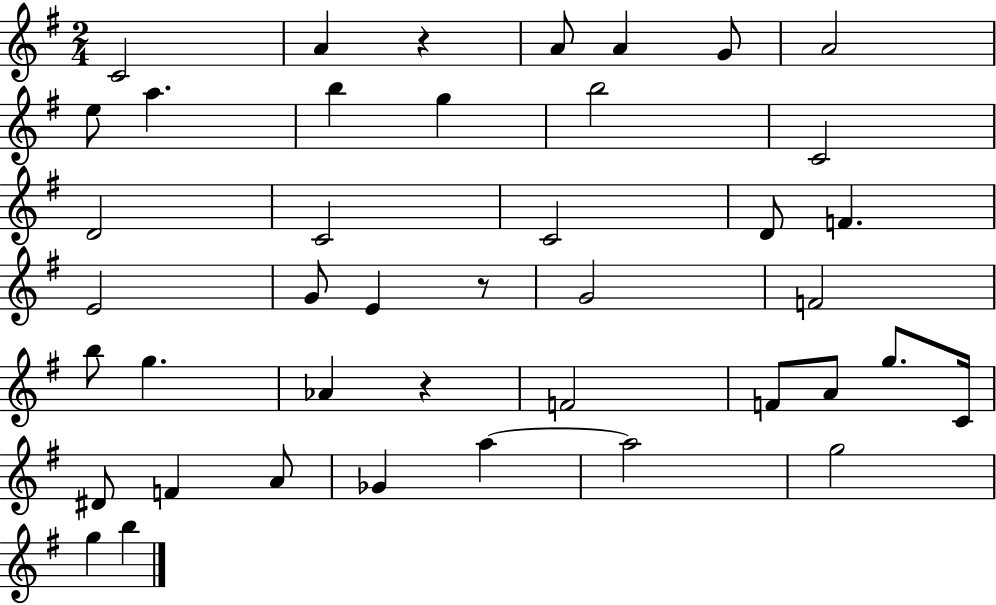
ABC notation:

X:1
T:
M:2/4
L:1/8
K:G
C4 | A2 z2 | A A2 G | A4 |
e a3 | b2 g2 | b4 | C4 |
D4 | C4 | C4 | D =F3 |
E4 | G E2 z | G4 | =F4 |
b g3 | _A2 z2 | =F4 | =F A g3/2 C/2 |
^D =F2 A | _G2 a2- | a4 | g4 |
g2 b2 |]